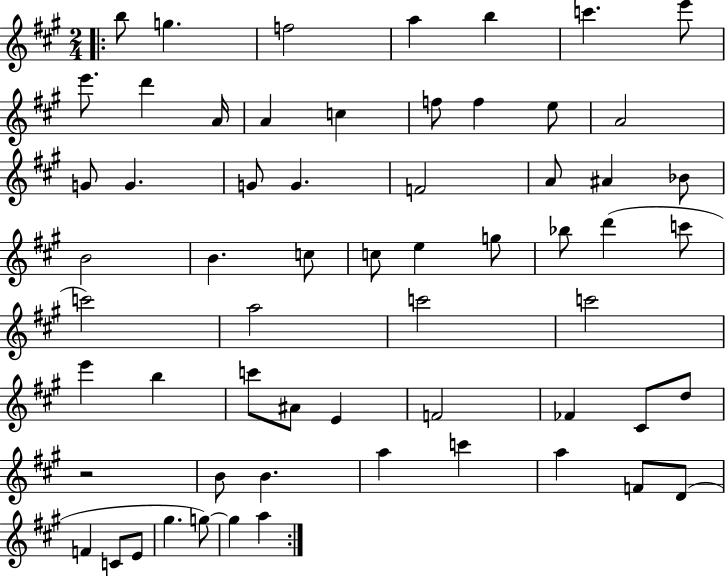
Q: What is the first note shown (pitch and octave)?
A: B5